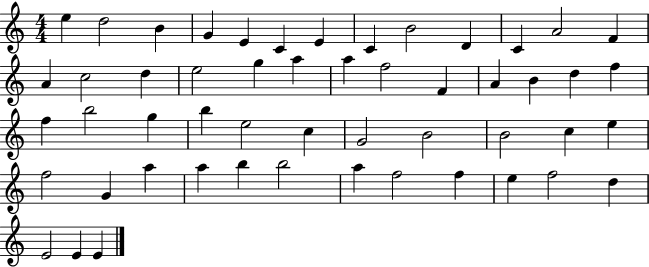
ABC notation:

X:1
T:
M:4/4
L:1/8
K:C
e2 d4 B2 | G2 E2 C2 E2 | C2 B4 D2 | C2 A4 F2 |
A2 c4 d2 | e4 g2 a2 | a2 f4 F2 | A2 B2 d2 f2 |
f2 b4 g2 | b2 e4 c2 | G4 B4 | B4 c2 e2 |
f4 G2 a2 | a2 b2 b4 | a2 f4 f2 | e2 f4 d2 |
E4 E2 E2 |]